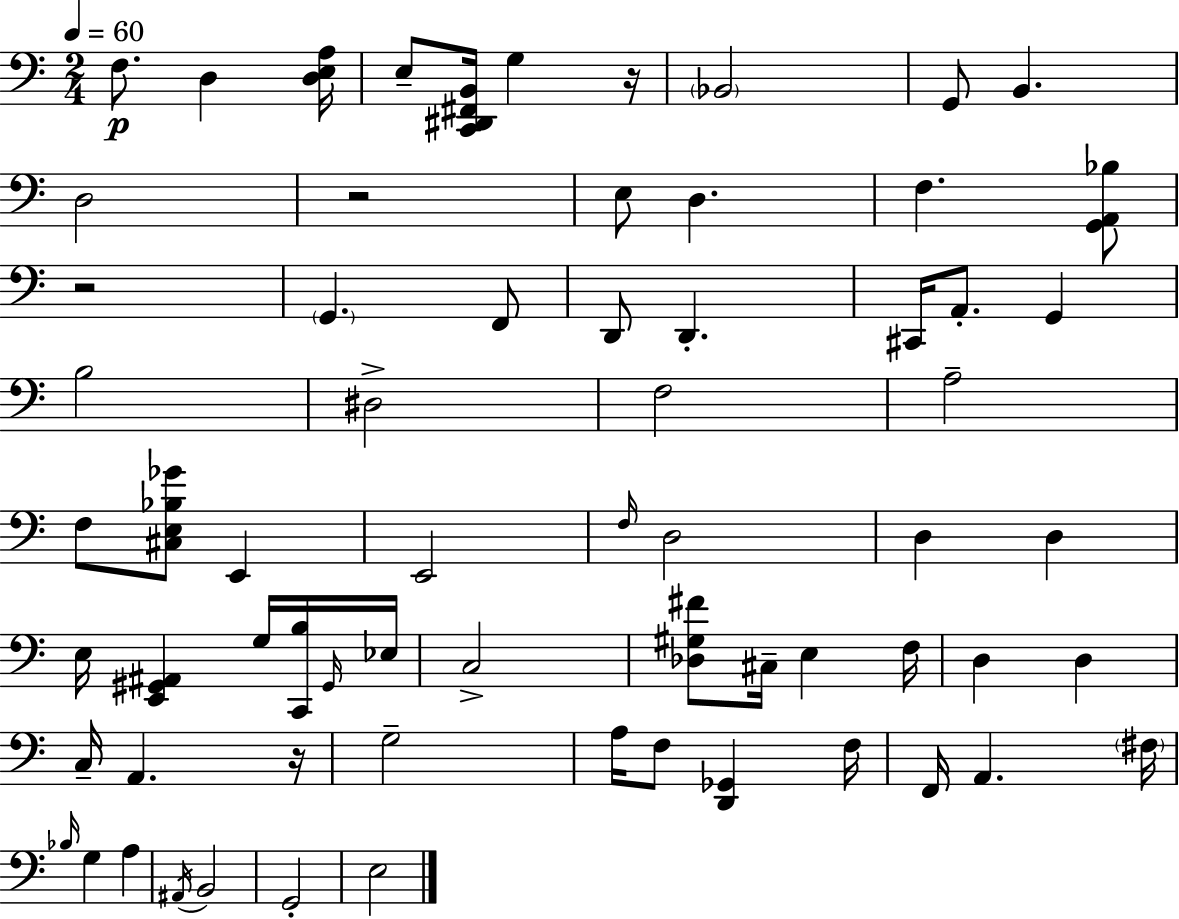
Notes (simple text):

F3/e. D3/q [D3,E3,A3]/s E3/e [C2,D#2,F#2,B2]/s G3/q R/s Bb2/h G2/e B2/q. D3/h R/h E3/e D3/q. F3/q. [G2,A2,Bb3]/e R/h G2/q. F2/e D2/e D2/q. C#2/s A2/e. G2/q B3/h D#3/h F3/h A3/h F3/e [C#3,E3,Bb3,Gb4]/e E2/q E2/h {F3/s} D3/h D3/q D3/q E3/s [E2,G#2,A#2]/q G3/s [C2,B3]/s {G#2/s} Eb3/s C3/h [Db3,G#3,F#4]/e C#3/s E3/q F3/s D3/q D3/q C3/s A2/q. R/s G3/h A3/s F3/e [D2,Gb2]/q F3/s F2/s A2/q. F#3/s {Bb3/s} G3/q A3/q {A#2/s} B2/h G2/h E3/h